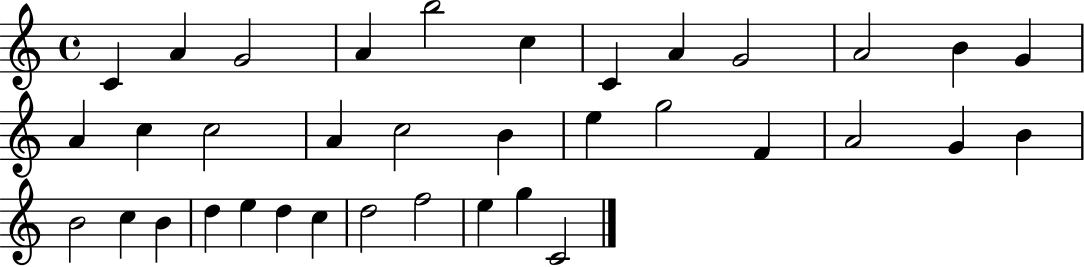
C4/q A4/q G4/h A4/q B5/h C5/q C4/q A4/q G4/h A4/h B4/q G4/q A4/q C5/q C5/h A4/q C5/h B4/q E5/q G5/h F4/q A4/h G4/q B4/q B4/h C5/q B4/q D5/q E5/q D5/q C5/q D5/h F5/h E5/q G5/q C4/h